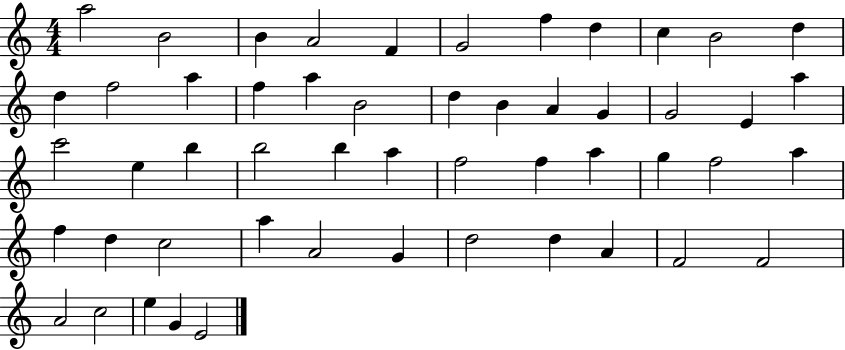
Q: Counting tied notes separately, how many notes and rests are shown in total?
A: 52